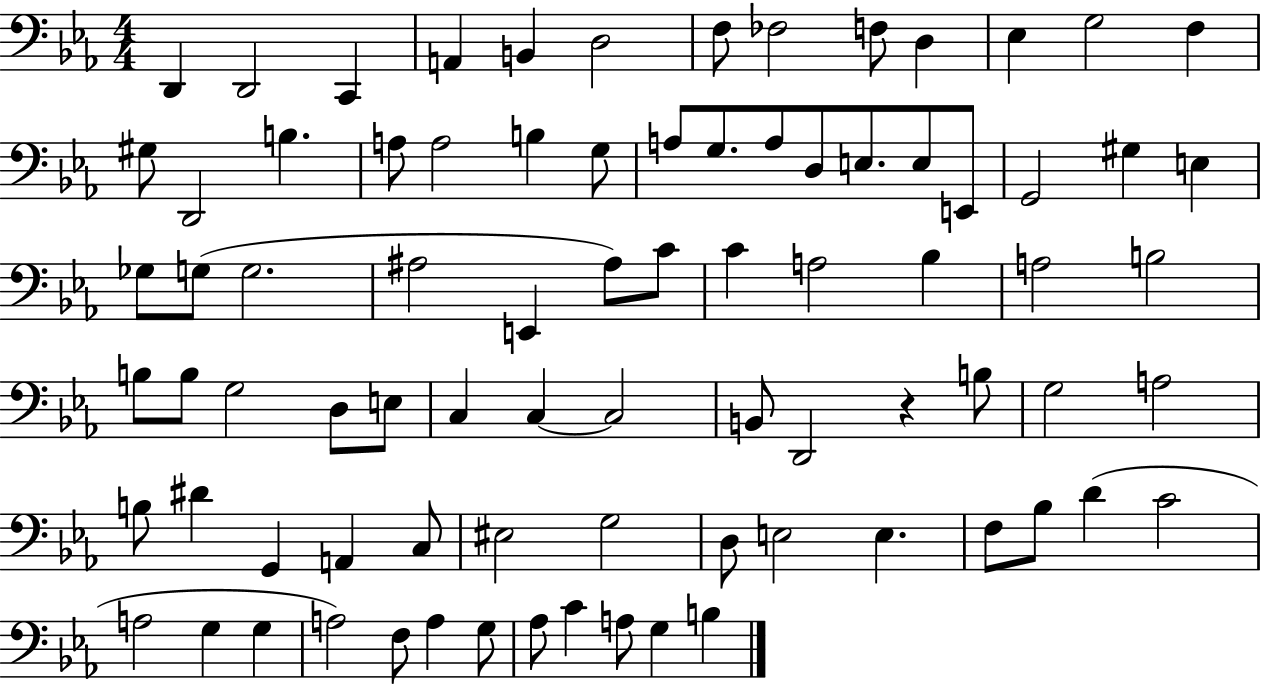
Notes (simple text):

D2/q D2/h C2/q A2/q B2/q D3/h F3/e Fb3/h F3/e D3/q Eb3/q G3/h F3/q G#3/e D2/h B3/q. A3/e A3/h B3/q G3/e A3/e G3/e. A3/e D3/e E3/e. E3/e E2/e G2/h G#3/q E3/q Gb3/e G3/e G3/h. A#3/h E2/q A#3/e C4/e C4/q A3/h Bb3/q A3/h B3/h B3/e B3/e G3/h D3/e E3/e C3/q C3/q C3/h B2/e D2/h R/q B3/e G3/h A3/h B3/e D#4/q G2/q A2/q C3/e E#3/h G3/h D3/e E3/h E3/q. F3/e Bb3/e D4/q C4/h A3/h G3/q G3/q A3/h F3/e A3/q G3/e Ab3/e C4/q A3/e G3/q B3/q